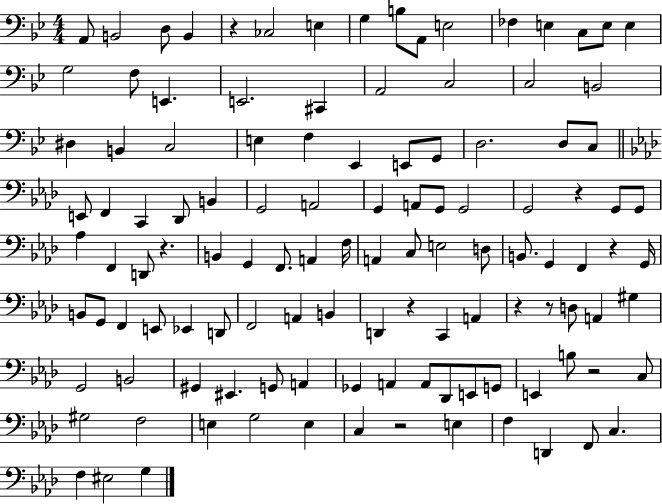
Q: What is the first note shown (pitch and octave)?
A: A2